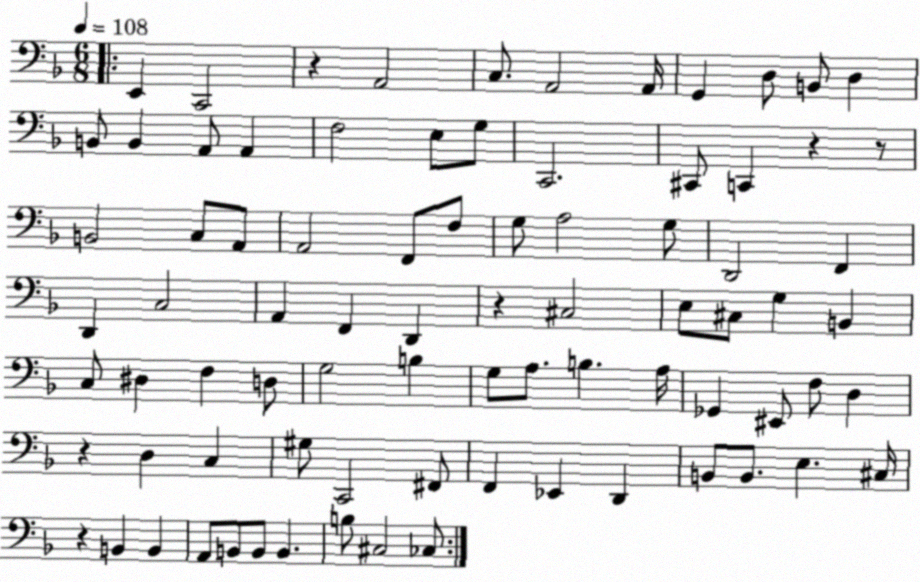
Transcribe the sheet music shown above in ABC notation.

X:1
T:
M:6/8
L:1/8
Q:1/4=108
K:F clef=bass
|: E,,2 C,,4 | z2 A,,4 | C,3/2 A,,4 A,,/2 | G,,2 D, =B,, D,2 |
=B,, =B,,2 A,, A,,2 | F,4 E, G, | C,,6 | ^C,, =C,,2 z2 z |
=B,,4 C, A,, | A,,4 F,, F, | G, A,4 G, | D,,4 F,,2 |
D,,2 C,4 | A,,2 F,,2 D,,2 | z2 ^C,4 | E, ^C, G,2 =B,,2 |
C, ^D,2 F,2 =D, | G,4 =B,2 | G, A,3/2 =B,3 A,/2 | _G,,2 ^E,, F, D,2 |
z2 D,2 C,2 | ^G, C,,4 ^F,, | F,,2 _E,,2 D,,2 | =B,, =B,,3/2 E,3 ^C,/2 |
z2 =B,,2 =B,,2 | A,, =B,, =B,, =B,,3 | =B, ^C,4 _C, :|